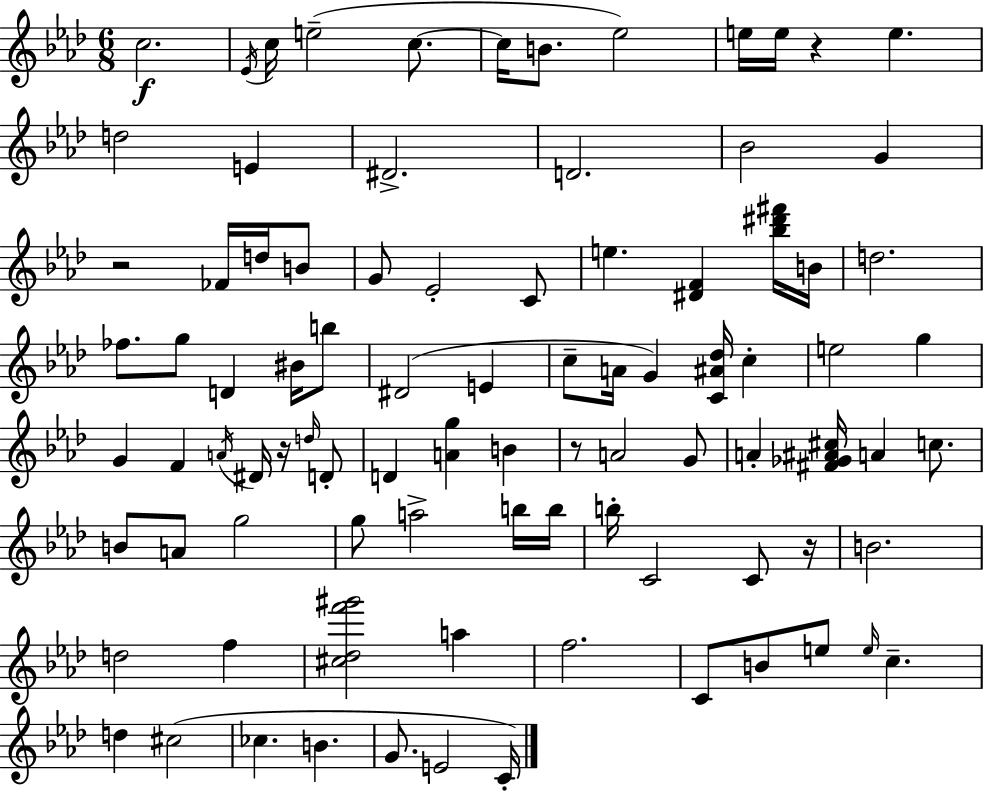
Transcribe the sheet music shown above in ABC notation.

X:1
T:
M:6/8
L:1/8
K:Fm
!f!c6 | {/E/2} c/2 (!tenuto!=e4 c3/2- | c/2 =B3/2 e4) | =e/2 =e/2 z2 =e3 |
=d4 =E2 | !accent!^D6 | =D6 | B4 G2 |
z4 _F/2 =d/2 =B | G .E4 C | =e3 [^DF]2 [b^d'^f']/2 =B/2 | =d6 |
_f3/2 g =D2 ^B/2 =b | (^D4 =E2 | !tenuto!c =A/2 G2) [C^Ad]/2 .c2 | =e4 g2 |
G2 F2 {/=A/2} ^D/2 z/2 {=d/2} .=D | =D2 [=Ag]2 =B2 | z =A4 G | .=A2 [^F_G^A^c]/2 =A2 =c3/2 |
=B =A g4 | g !accent!=a4 =b/2 =b/2 | .=b/2 C4 C z/2 | =B6 |
=d4 f2 | [^cdf'^g']4 =a2 | f6 | C =B =e {=e/2} !tenuto!c3 |
=d2 (^c4 | _c3 =B3 | G3/2 =E4 .C/2) |]